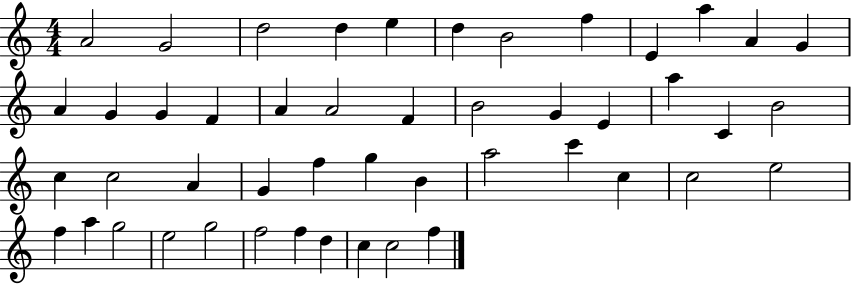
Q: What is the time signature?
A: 4/4